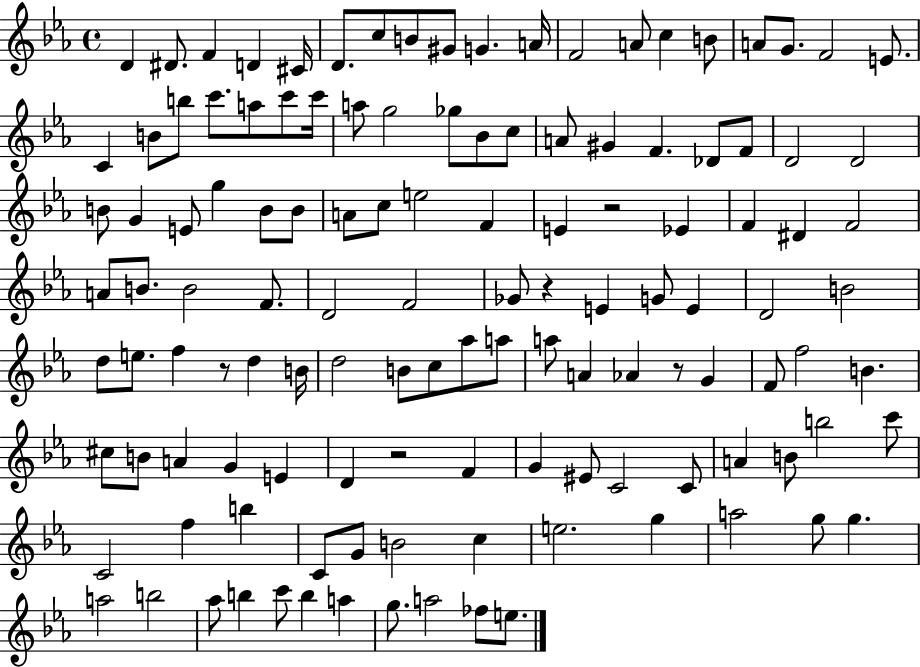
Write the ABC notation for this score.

X:1
T:
M:C
L:1/8
K:Eb
D2 ^D3/2 F2 =D2 ^C/2 | D3/2 c =B ^G =G3 =A/2 | F4 =A c2 =B | =A G3/2 F4 =E3/2 |
C2 =B =b c'3/2 =a c' c'/2 | =a g4 _g B c | =A ^G2 F3 _D F | D4 D4 |
=B G2 =E g2 =B =B | =A c =e4 F2 | =E2 z4 _E2 | F2 ^D2 F4 |
=A =B3/2 =B4 F3/2 | D4 F4 | _G z2 =E2 =G =E2 | D4 =B4 |
d =e3/2 f2 z d2 =B/2 | d4 =B c a =a | =a =A2 _A2 z G2 | F f4 =B3 |
^c =B =A2 G2 =E2 | D2 z4 F2 | G2 ^E C4 C | =A2 =B =b4 c' |
C4 f2 =b2 | C G =B4 c2 | =e6 g2 | =a4 g g3 |
=a4 =b4 | a =b2 c' =b2 =a2 | g3/2 =a4 _f =e3/2 |]